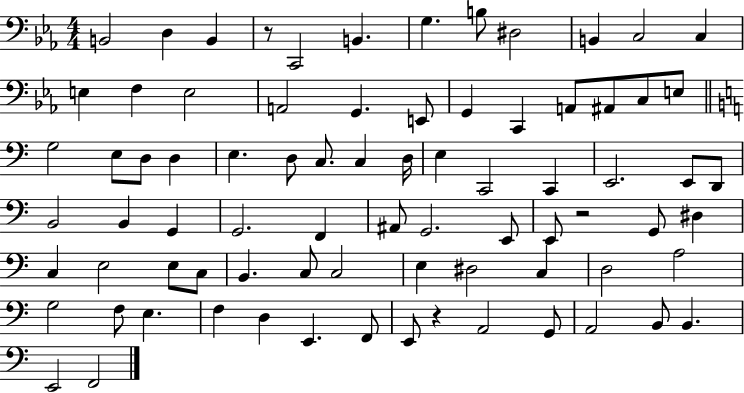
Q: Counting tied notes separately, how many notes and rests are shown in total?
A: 79